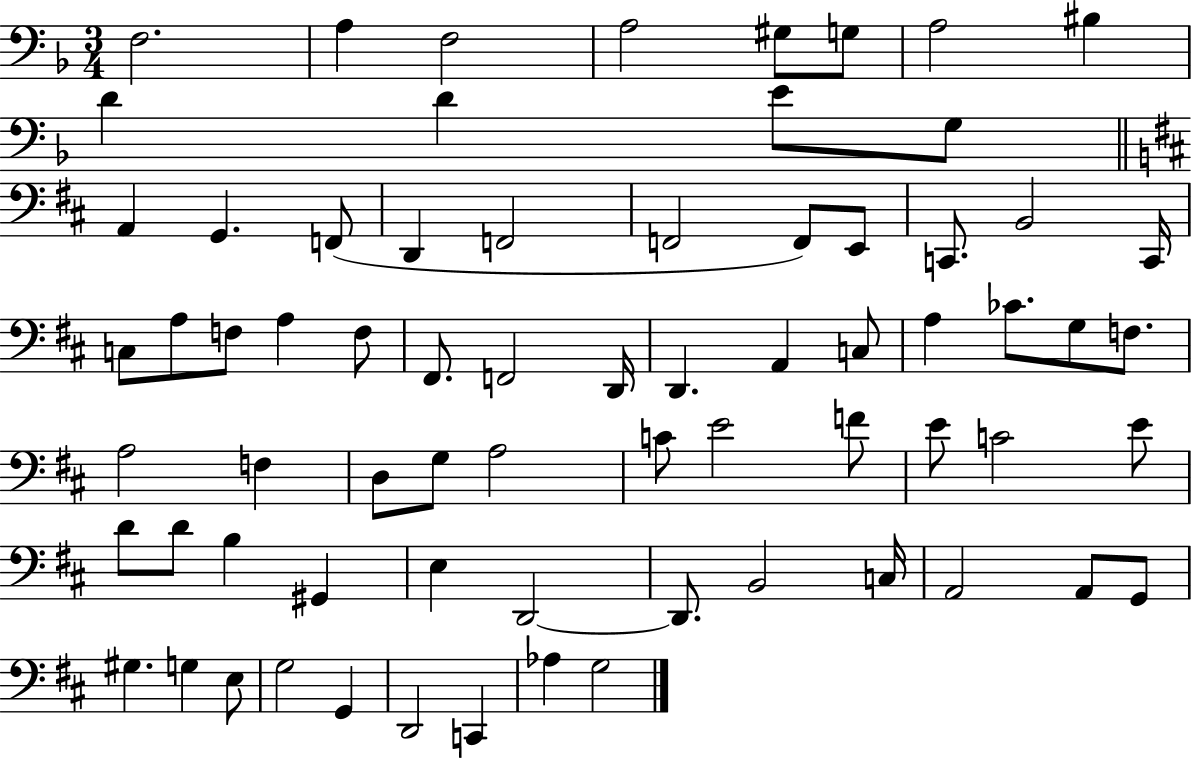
X:1
T:
M:3/4
L:1/8
K:F clef=bass
F,6 | A,2 F,4 | A,4 ^G, =G, | A,4 ^B,2 |
D2 D2 E G, ||
K:D clef=bass
A,,2 G,,3 (=F,, | D,,2 =F,,4 | =F,,4 =F,,) E,, | =C,,3/2 B,,4 =C,,/2 |
=C, A, =F, A,2 =F, | F,,3/2 =F,,4 D,,/2 | D,,3 A,,2 =C, | A,2 _C3/2 G, =F,3/2 |
A,4 =F,2 | D, G, A,4 | =C E4 =F | E =C4 E |
D D B,2 ^G,,2 | E,2 D,,4- | D,,3/2 B,,4 =C,/2 | A,,4 A,, G,, |
^G,3 =G,2 E, | G,4 G,,2 | D,,4 =C,,2 | _A,2 G,4 |]